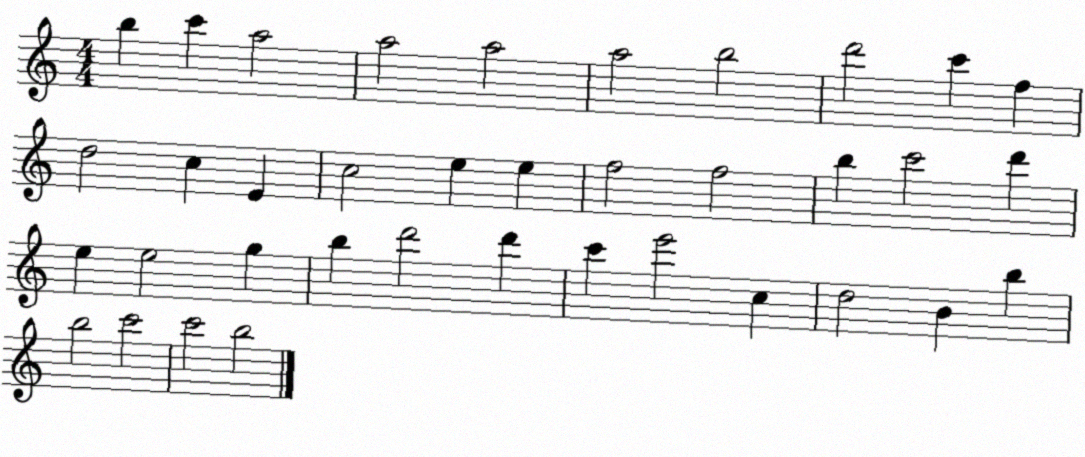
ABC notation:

X:1
T:
M:4/4
L:1/8
K:C
b2 c'2 a4 | a4 a4 | a4 b4 | d'4 c'2 f2 |
d4 c2 E2 | c4 e2 e2 | f4 f4 | b2 c'4 d'2 |
e2 e4 g2 | b2 d'4 d'2 | c'2 e'4 c2 | d4 B2 b2 |
b4 c'4 | c'4 b4 |]